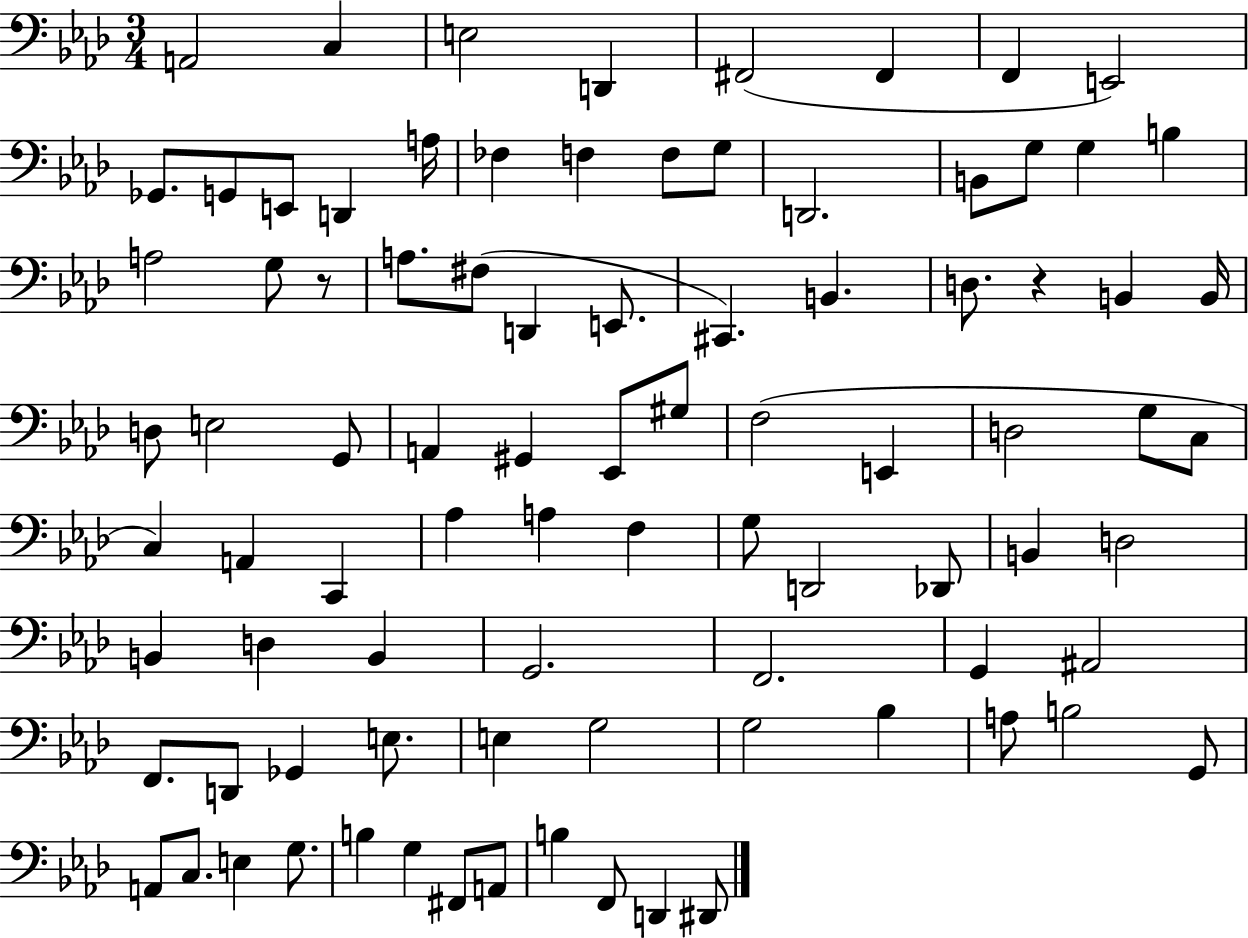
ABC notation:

X:1
T:
M:3/4
L:1/8
K:Ab clef=bass
=A,,4 C,2 | =E,4 =D,,2 | (^F,,4 ^F,,2 | F,,2 =E,,4) |
_G,,3/2 =G,, =E,, =D,,2 =A,/2 | _F,2 =F,2 =F, G, | =D,,6 | =B,, G, G,2 =B,2 |
=A,4 G, z | =A,3/2 (^F, =D,,2 =E,,3/2 | ^C,,3) =B,,3 | =D,3/2 z2 =B,,2 =B,,/2 |
=D, =E,4 G,, | =A,,2 ^G,,2 E,, ^G, | (F,4 =E,,2 | =D,4 G, C, |
C,2) =A,,2 C,,2 | A,2 =A,2 F,2 | G, =D,,4 _D,, | =B,,2 =D,4 |
=B,,2 =D,2 =B,,2 | G,,6 | F,,6 | G,,2 ^A,,4 |
F,,3/2 =D,, _G,,2 =E,3/2 | =E,2 G,4 | G,4 B,2 | =A, =B,4 G,, |
=A,, C,3/2 =E,2 G,3/2 | =B,2 G,2 ^F,, =A,, | =B,2 F,, =D,,2 ^D,, |]